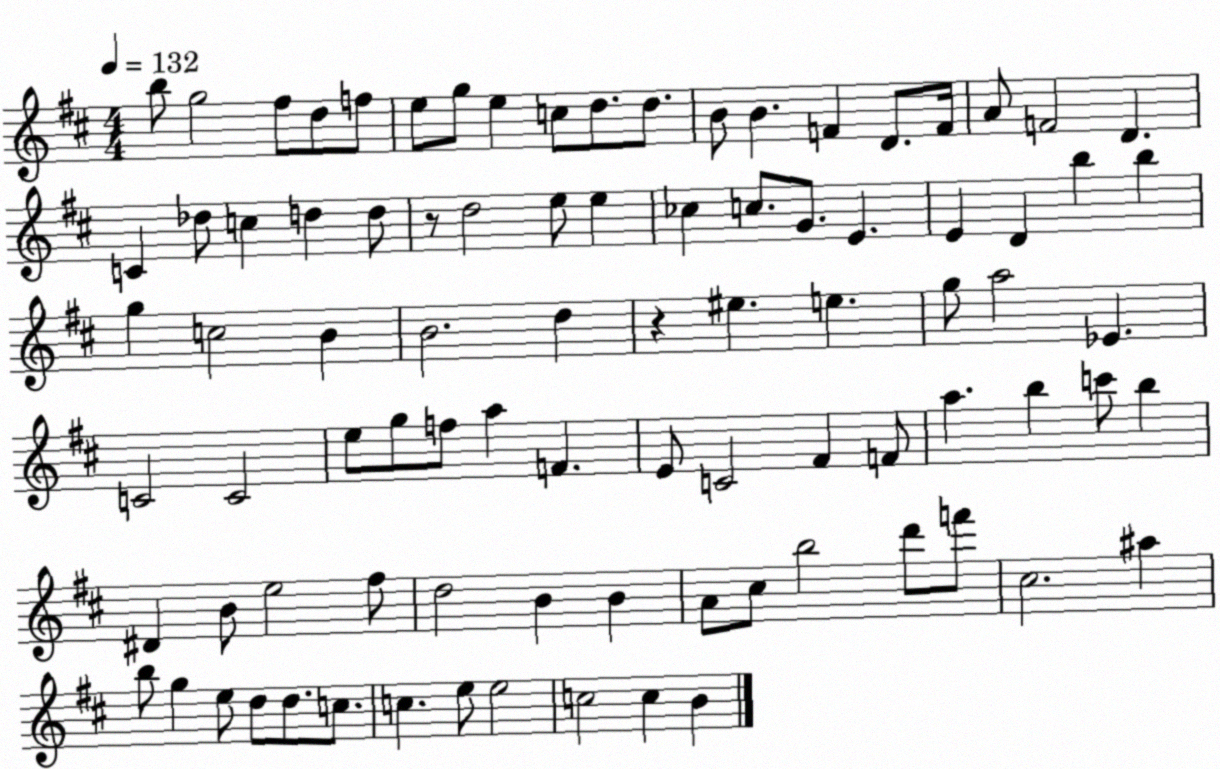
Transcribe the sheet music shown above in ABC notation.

X:1
T:
M:4/4
L:1/8
Q:1/4=132
K:D
b g4 f d =f | e g e2 =c d3/2 d3/2 | B B3 =F2 D3/2 =F/2 | A =F4 D3 |
=C2 _d =c2 =d2 =d | z d4 e e2 | _c2 =c3/2 G3/2 E3 | E2 D2 b2 b2 |
g2 =c4 B2 | B6 d2 | z2 ^e3 =e3 | g a4 _E3 |
=C4 =C4 | e g =f a2 =F3 | E =C4 F2 =F | a3 b2 =c' b2 |
^D2 B e4 f | d4 B2 B2 | A c b4 d' =f' | c6 ^a2 |
b g2 e d d3/2 =c3/2 | =c3 e e4 | =c4 =c2 B2 |]